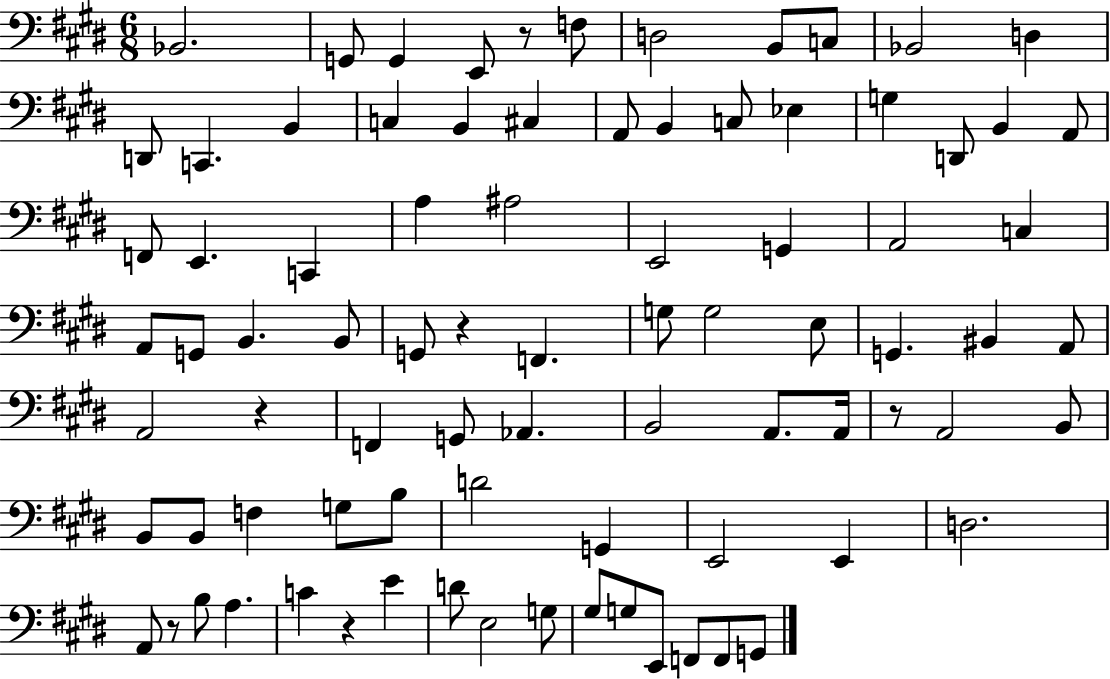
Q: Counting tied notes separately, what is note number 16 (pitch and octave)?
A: C#3